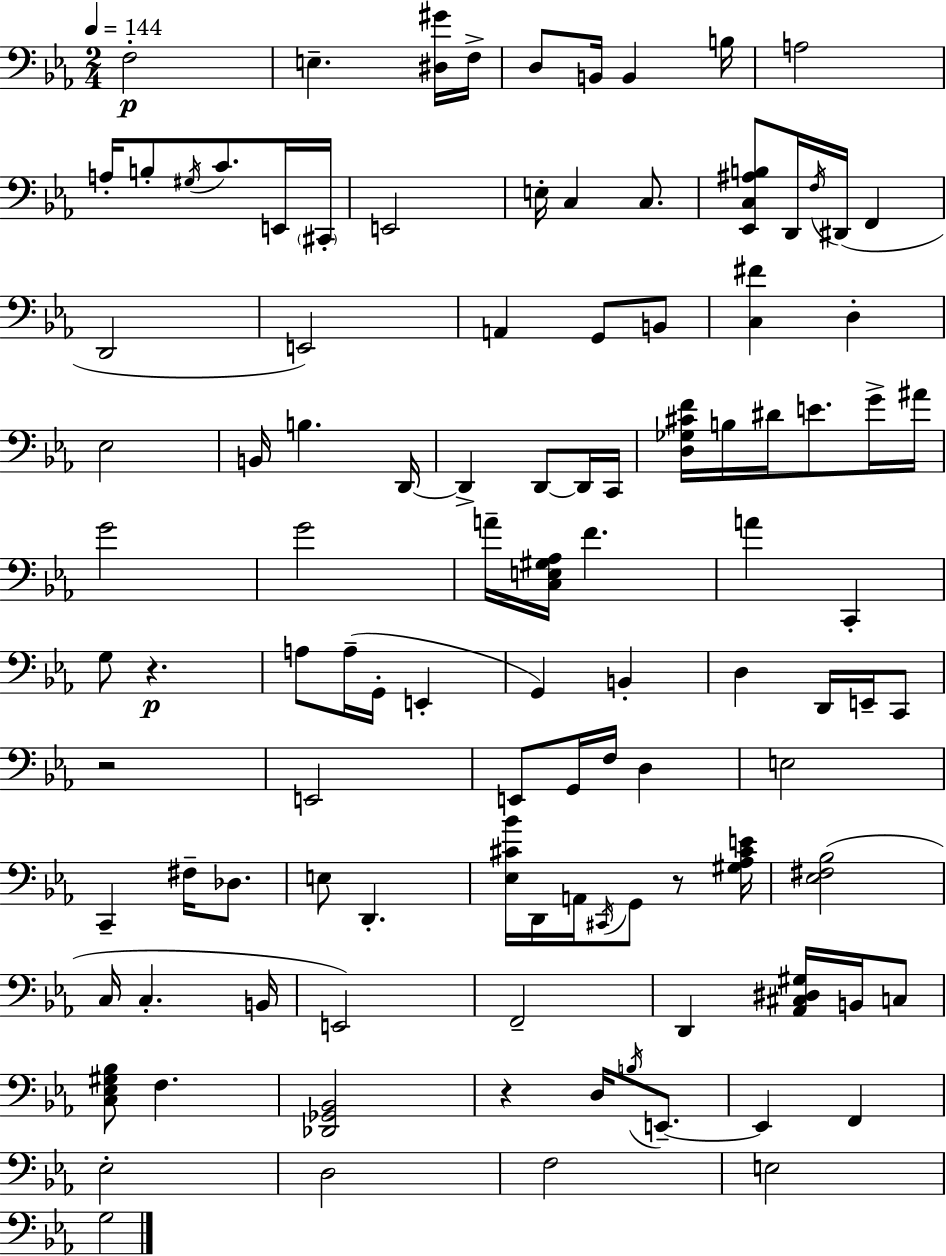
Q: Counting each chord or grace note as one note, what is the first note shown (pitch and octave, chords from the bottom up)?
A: F3